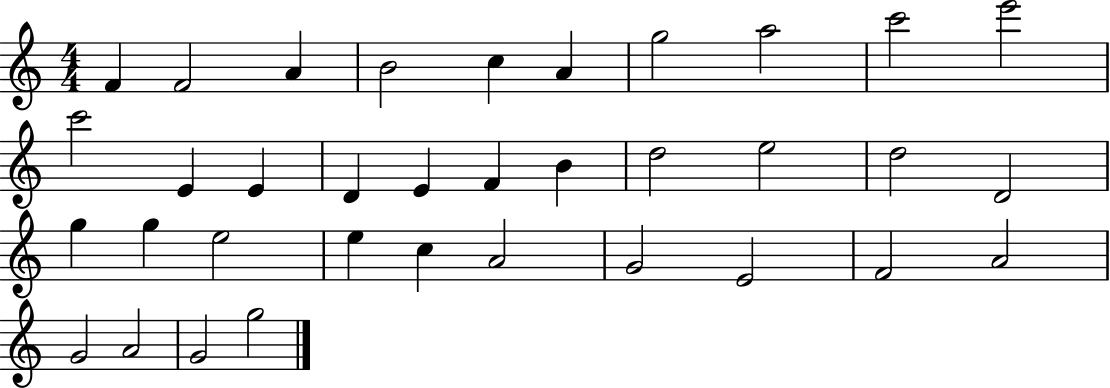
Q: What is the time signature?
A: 4/4